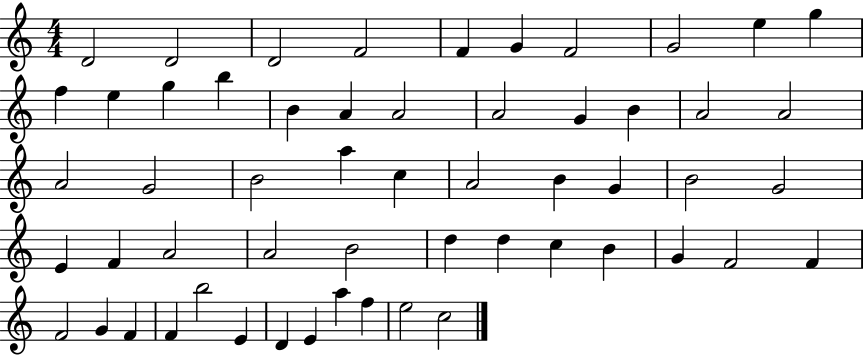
X:1
T:
M:4/4
L:1/8
K:C
D4 D4 | D4 F4 | F2 G2 F4 | G4 e2 g2 |
f2 e2 g2 b2 | B2 A2 A4 | A4 G2 B2 | A4 A4 |
A4 G4 | B4 a2 c2 | A4 B2 G2 | B4 G4 |
E2 F2 A4 | A4 B4 | d2 d2 c2 B2 | G2 F4 F2 |
F4 G2 F2 | F2 b4 E2 | D2 E2 a2 f2 | e4 c4 |]